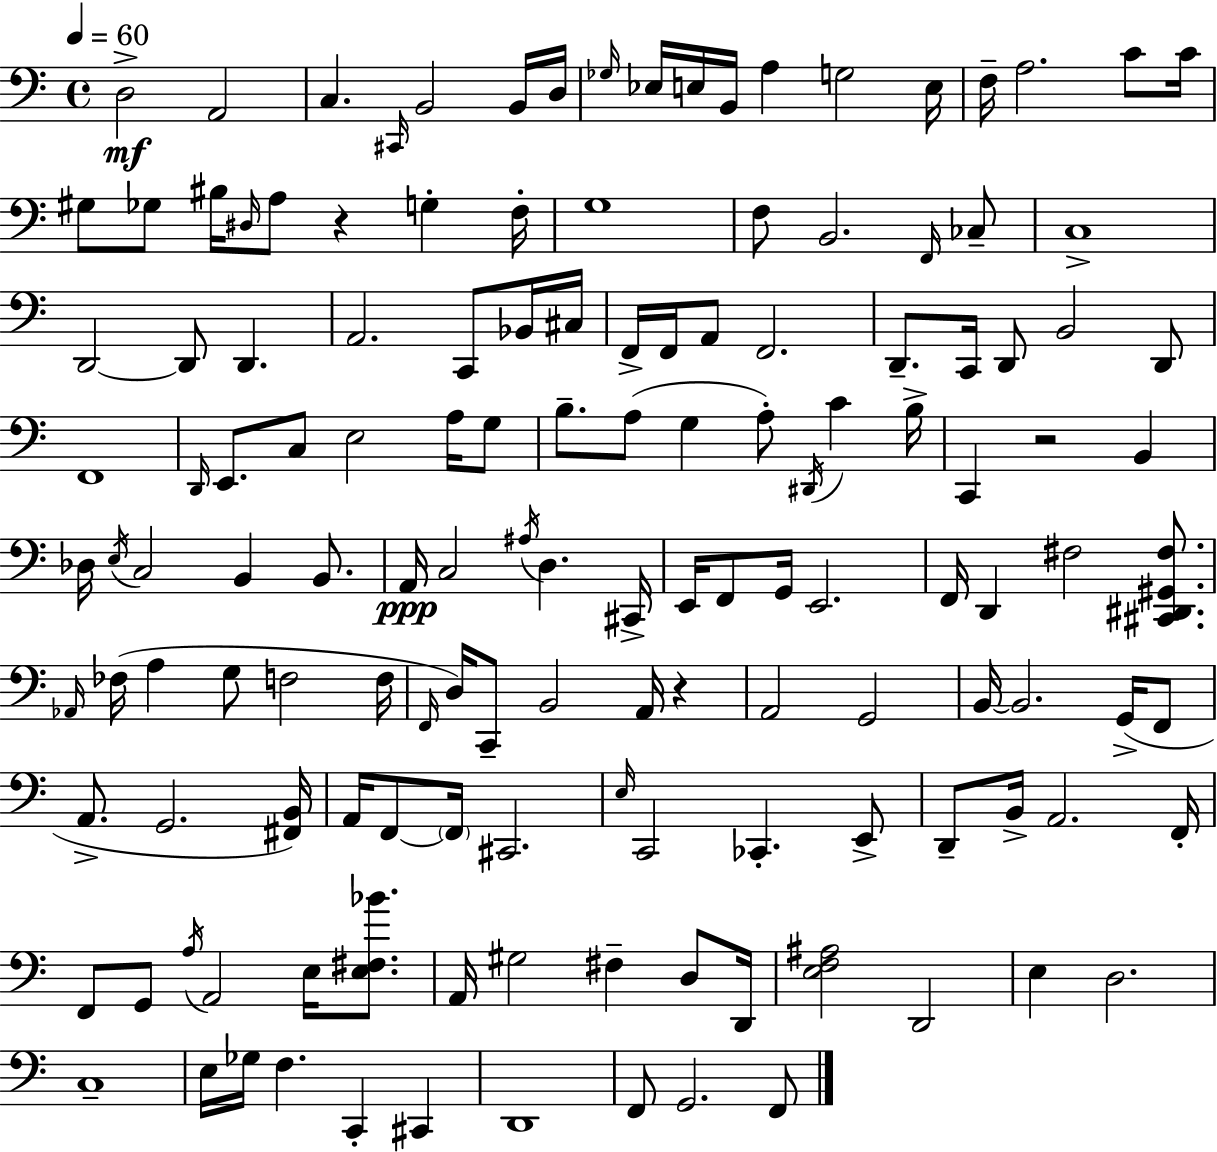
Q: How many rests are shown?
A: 3